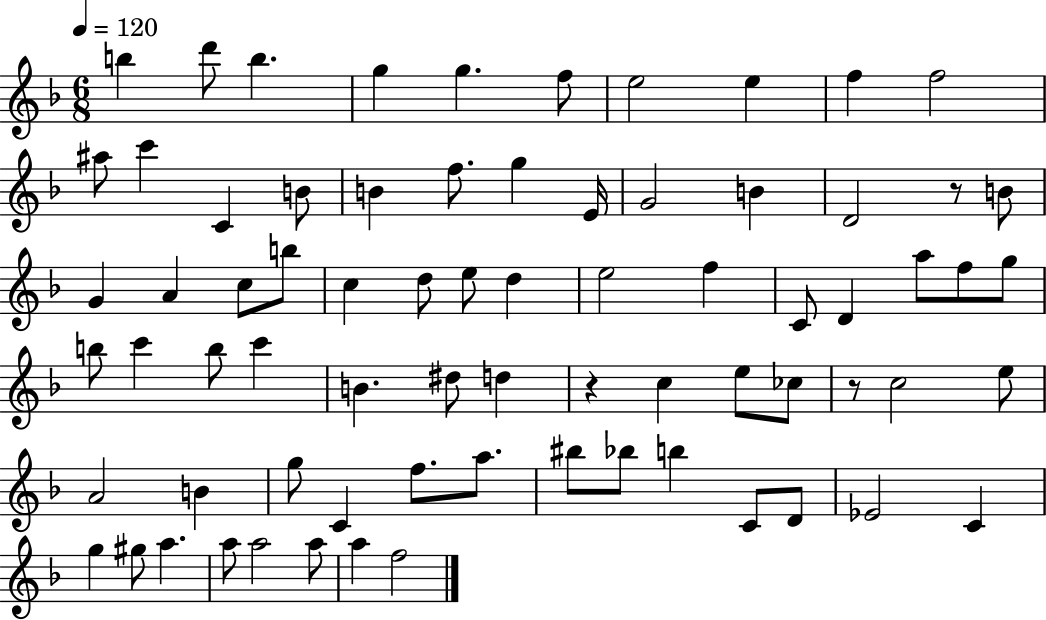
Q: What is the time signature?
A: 6/8